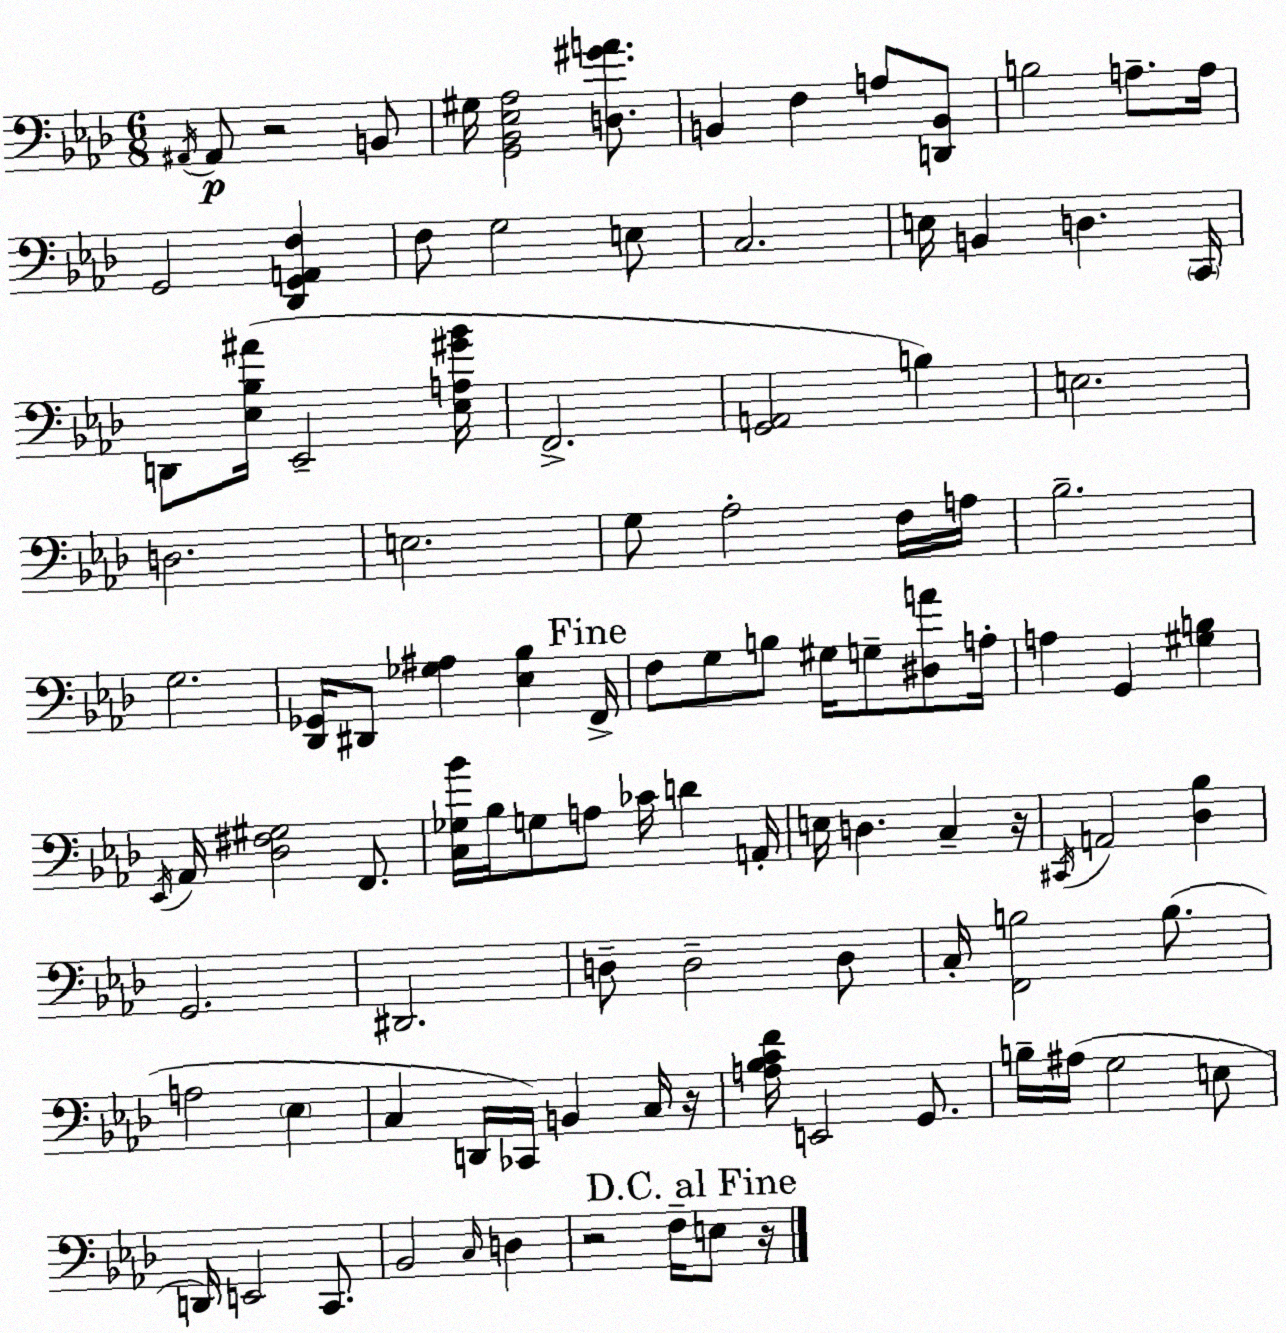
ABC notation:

X:1
T:
M:6/8
L:1/8
K:Fm clef=bass
{/^A,,/2} !p!^A,, z4 =B,, | ^G,/2 [=G,,B,,E,A,]4 [=D,^G=A]3/2 | =B,,2 F,2 =A, [=D,,=B,,] | =B,4 !tenuto!=A,3/2 =A,/2 |
G,,4 [D,,G,,=A,,F,]2 | F, G,4 =E, | C,6 | =E,/2 =B,,2 =D,3 C,,/2 |
=D,, ([E,B,^A]/2 !tenuto!E,,4 [E,=A,^GB]/2 | !accent!F,,6 | [G,,=A,,]4 =B,2) | =E,6 |
=D,6 | =E,6 | G, .A,4 F,/2 =A,/2 | !tenuto!B,6 |
G,6 | [D,,_G,,]/2 ^D,, [_G,^A,]2 [E,B,]2 !accent!F,,/2 "^Fine"| F, G, =B, ^G,/2 !tenuto!=G, [^D,=A] .=A,/2 | =A,2 G,,2 [^G,=B,]2 |
{/E,,/2} A,,/2 [D,^F,^G,]4 =F,,3/2 | [C,_G,B]/2 B,/2 =G, =A, _C/2 =D2 .=A,,/2 | =E,/2 =D,3 !tenuto!C,2 z/2 | {/^C,,/2} =A,,4 [D,B,]2 |
G,,6 | ^D,,6 | !tenuto!=D, !tenuto!=D,4 =D, | .C,/2 [F,,=B,]4 (=B,3/2 |
=A,4 E,2 | C,2 =D,,/2 _C,,/2) =B,,2 =C,/2 z/2 | [=A,B,CF]/2 =E,,4 G,,3/2 | !tenuto!=B,/2 (^A,/2 G,4 =E, |
=D,,/2) =E,,4 C,,3/2 | B,,4 {C,/2} =D,2 | z4 !tenuto!F,/2 =E, z/2 "^D.C. al Fine"|]